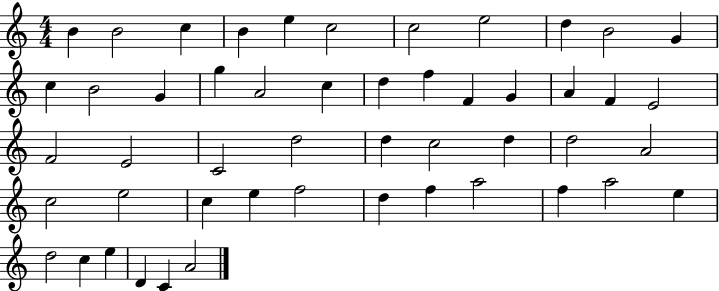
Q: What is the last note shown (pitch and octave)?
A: A4